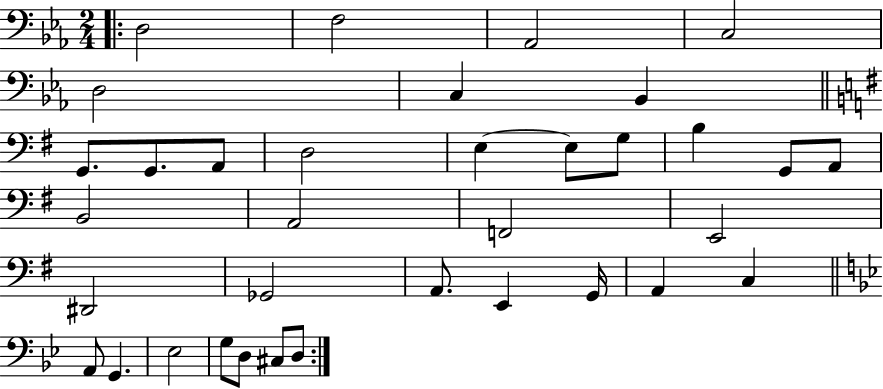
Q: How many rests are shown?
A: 0